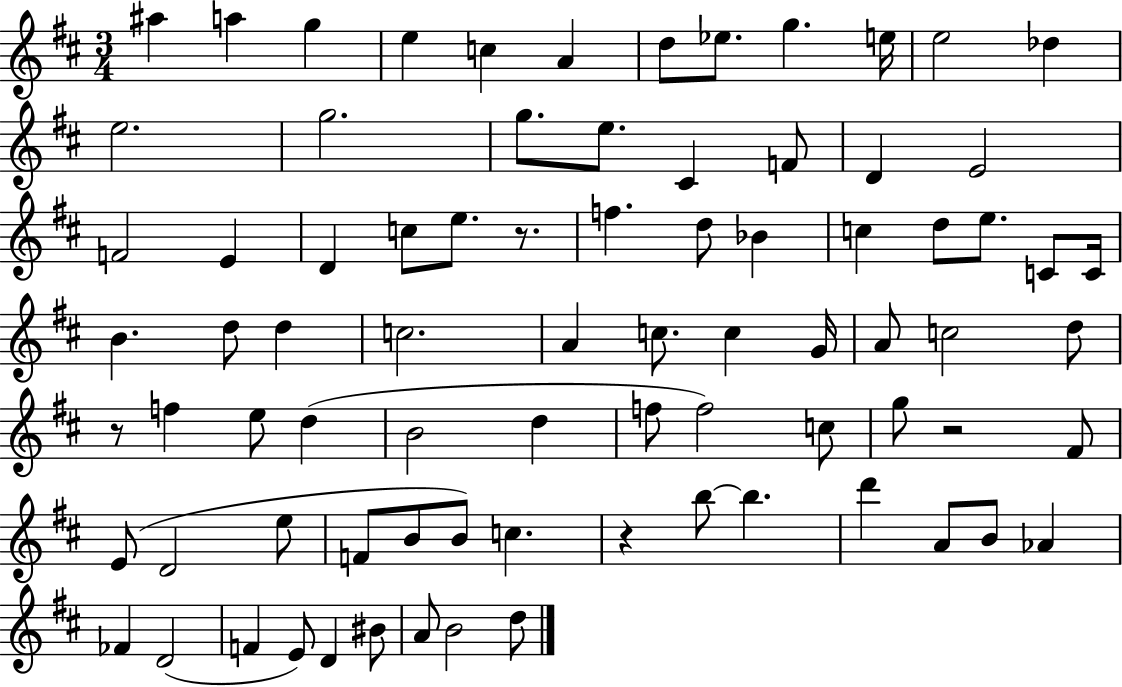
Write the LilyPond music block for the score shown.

{
  \clef treble
  \numericTimeSignature
  \time 3/4
  \key d \major
  ais''4 a''4 g''4 | e''4 c''4 a'4 | d''8 ees''8. g''4. e''16 | e''2 des''4 | \break e''2. | g''2. | g''8. e''8. cis'4 f'8 | d'4 e'2 | \break f'2 e'4 | d'4 c''8 e''8. r8. | f''4. d''8 bes'4 | c''4 d''8 e''8. c'8 c'16 | \break b'4. d''8 d''4 | c''2. | a'4 c''8. c''4 g'16 | a'8 c''2 d''8 | \break r8 f''4 e''8 d''4( | b'2 d''4 | f''8 f''2) c''8 | g''8 r2 fis'8 | \break e'8( d'2 e''8 | f'8 b'8 b'8) c''4. | r4 b''8~ b''4. | d'''4 a'8 b'8 aes'4 | \break fes'4 d'2( | f'4 e'8) d'4 bis'8 | a'8 b'2 d''8 | \bar "|."
}